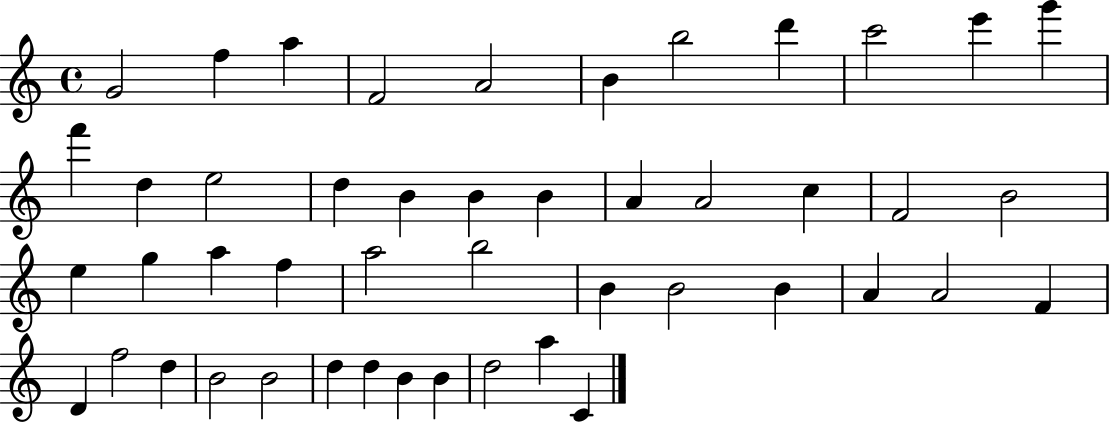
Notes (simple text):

G4/h F5/q A5/q F4/h A4/h B4/q B5/h D6/q C6/h E6/q G6/q F6/q D5/q E5/h D5/q B4/q B4/q B4/q A4/q A4/h C5/q F4/h B4/h E5/q G5/q A5/q F5/q A5/h B5/h B4/q B4/h B4/q A4/q A4/h F4/q D4/q F5/h D5/q B4/h B4/h D5/q D5/q B4/q B4/q D5/h A5/q C4/q